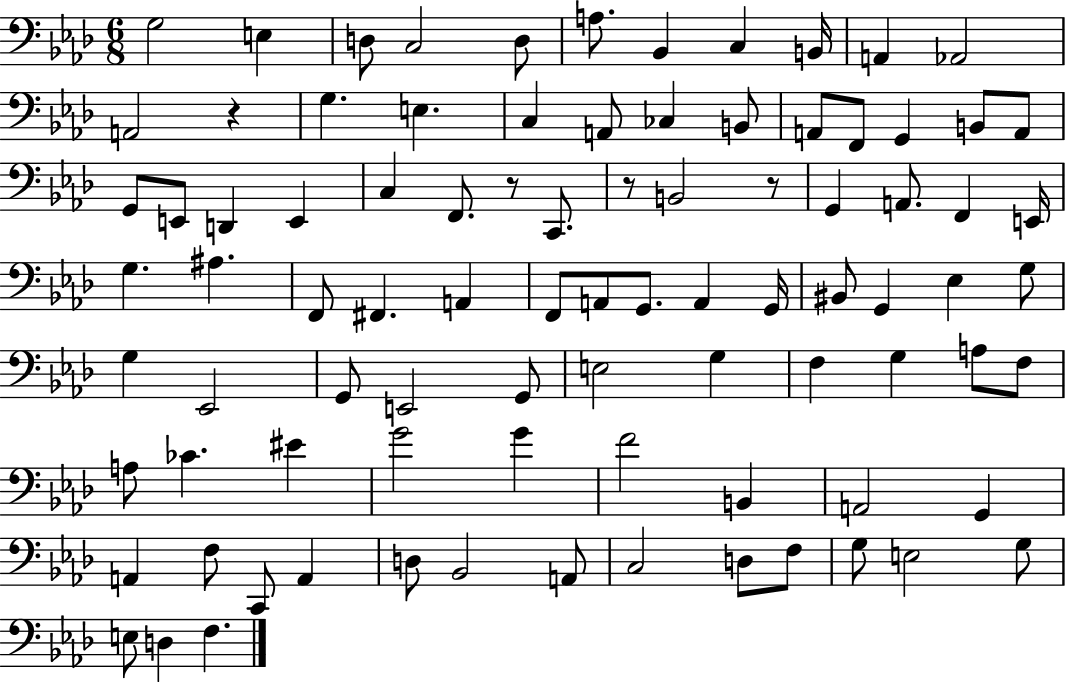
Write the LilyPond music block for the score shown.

{
  \clef bass
  \numericTimeSignature
  \time 6/8
  \key aes \major
  g2 e4 | d8 c2 d8 | a8. bes,4 c4 b,16 | a,4 aes,2 | \break a,2 r4 | g4. e4. | c4 a,8 ces4 b,8 | a,8 f,8 g,4 b,8 a,8 | \break g,8 e,8 d,4 e,4 | c4 f,8. r8 c,8. | r8 b,2 r8 | g,4 a,8. f,4 e,16 | \break g4. ais4. | f,8 fis,4. a,4 | f,8 a,8 g,8. a,4 g,16 | bis,8 g,4 ees4 g8 | \break g4 ees,2 | g,8 e,2 g,8 | e2 g4 | f4 g4 a8 f8 | \break a8 ces'4. eis'4 | g'2 g'4 | f'2 b,4 | a,2 g,4 | \break a,4 f8 c,8 a,4 | d8 bes,2 a,8 | c2 d8 f8 | g8 e2 g8 | \break e8 d4 f4. | \bar "|."
}